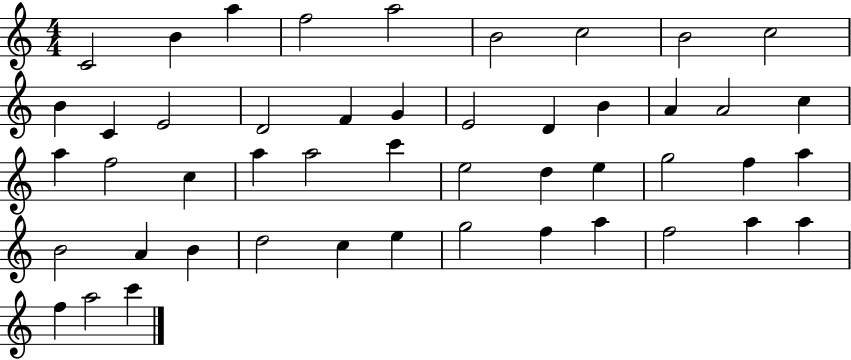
X:1
T:
M:4/4
L:1/8
K:C
C4 B2 a2 | f4 a4 | B4 c4 | B4 c4 |
B2 C2 E4 | D4 F2 G2 | E4 D2 B2 | A2 A4 c2 |
a2 f4 c2 | a2 a4 c'2 | e4 d2 e2 | g4 f2 a2 |
B4 A2 B2 | d4 c2 e2 | g4 f2 a2 | f4 a2 a2 |
f2 a4 c'2 |]